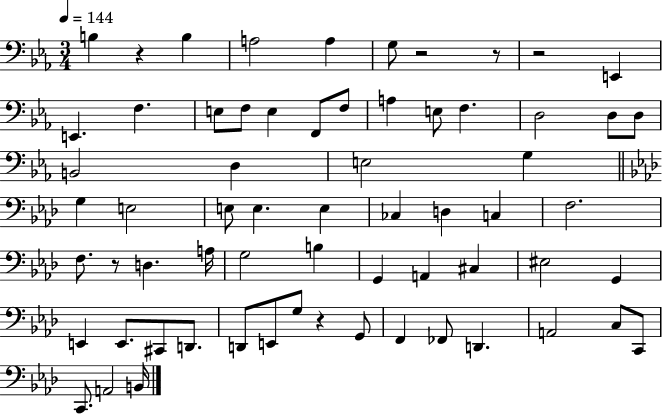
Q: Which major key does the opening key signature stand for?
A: Eb major